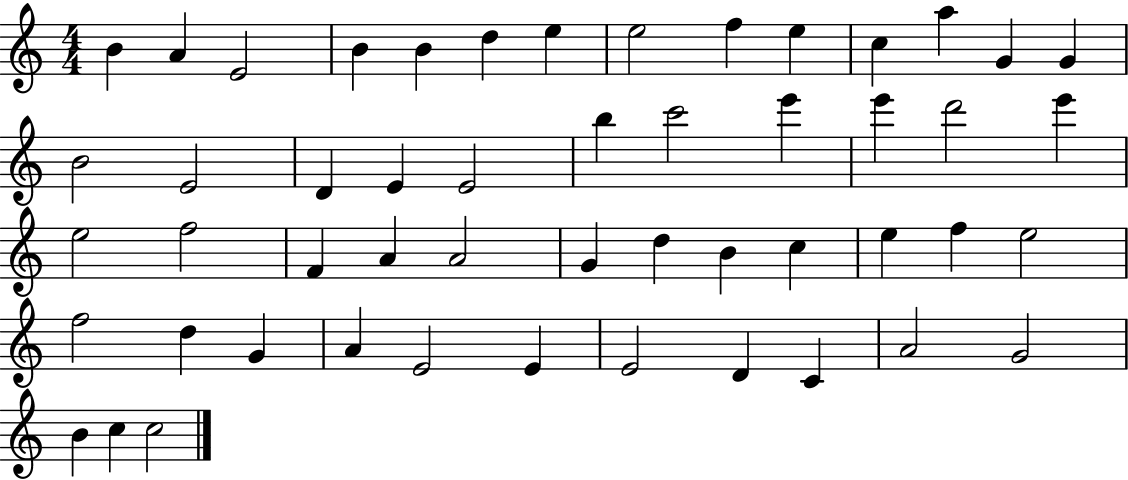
B4/q A4/q E4/h B4/q B4/q D5/q E5/q E5/h F5/q E5/q C5/q A5/q G4/q G4/q B4/h E4/h D4/q E4/q E4/h B5/q C6/h E6/q E6/q D6/h E6/q E5/h F5/h F4/q A4/q A4/h G4/q D5/q B4/q C5/q E5/q F5/q E5/h F5/h D5/q G4/q A4/q E4/h E4/q E4/h D4/q C4/q A4/h G4/h B4/q C5/q C5/h